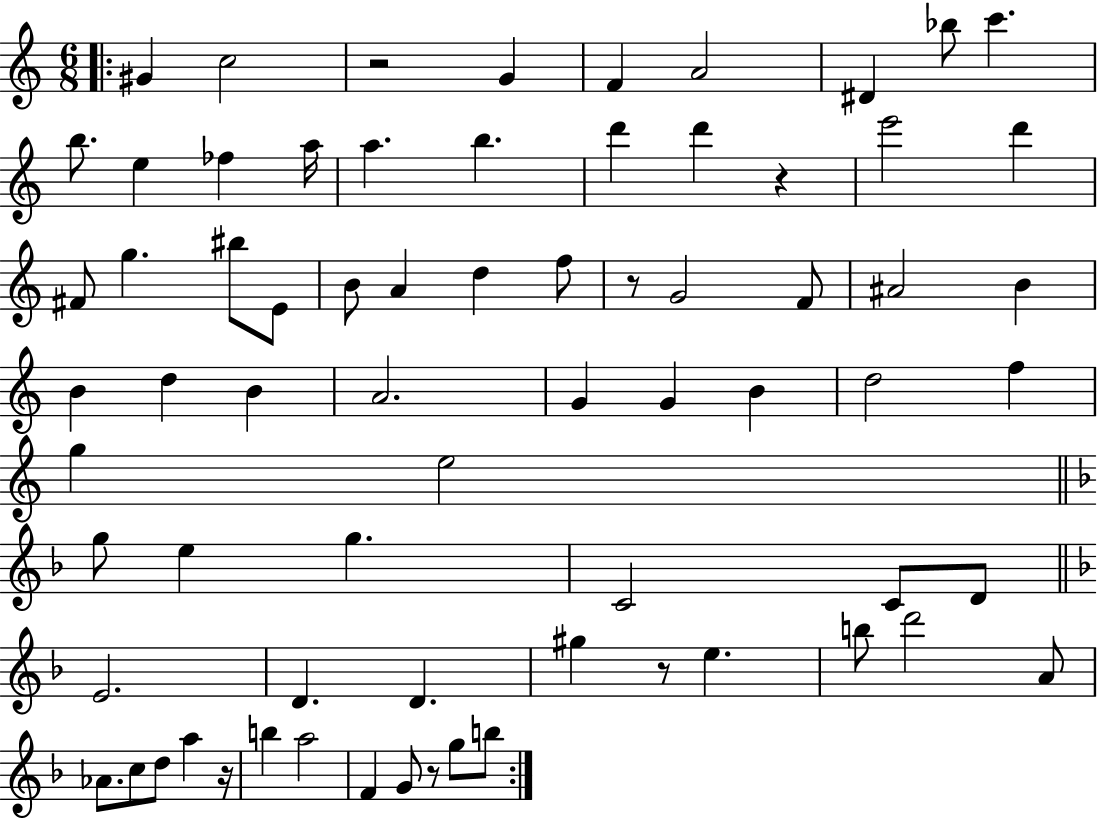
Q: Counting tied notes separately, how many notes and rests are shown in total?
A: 71